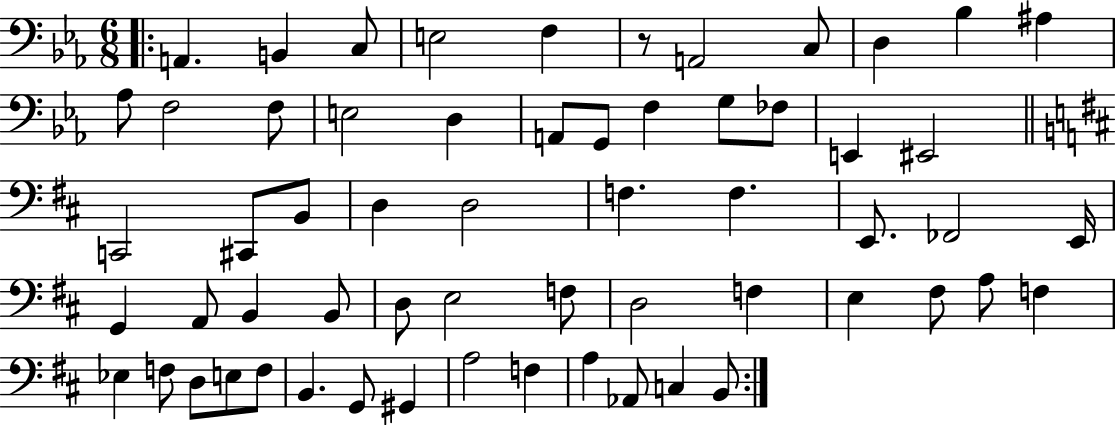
{
  \clef bass
  \numericTimeSignature
  \time 6/8
  \key ees \major
  \repeat volta 2 { \bar ".|:" a,4. b,4 c8 | e2 f4 | r8 a,2 c8 | d4 bes4 ais4 | \break aes8 f2 f8 | e2 d4 | a,8 g,8 f4 g8 fes8 | e,4 eis,2 | \break \bar "||" \break \key d \major c,2 cis,8 b,8 | d4 d2 | f4. f4. | e,8. fes,2 e,16 | \break g,4 a,8 b,4 b,8 | d8 e2 f8 | d2 f4 | e4 fis8 a8 f4 | \break ees4 f8 d8 e8 f8 | b,4. g,8 gis,4 | a2 f4 | a4 aes,8 c4 b,8 | \break }
}